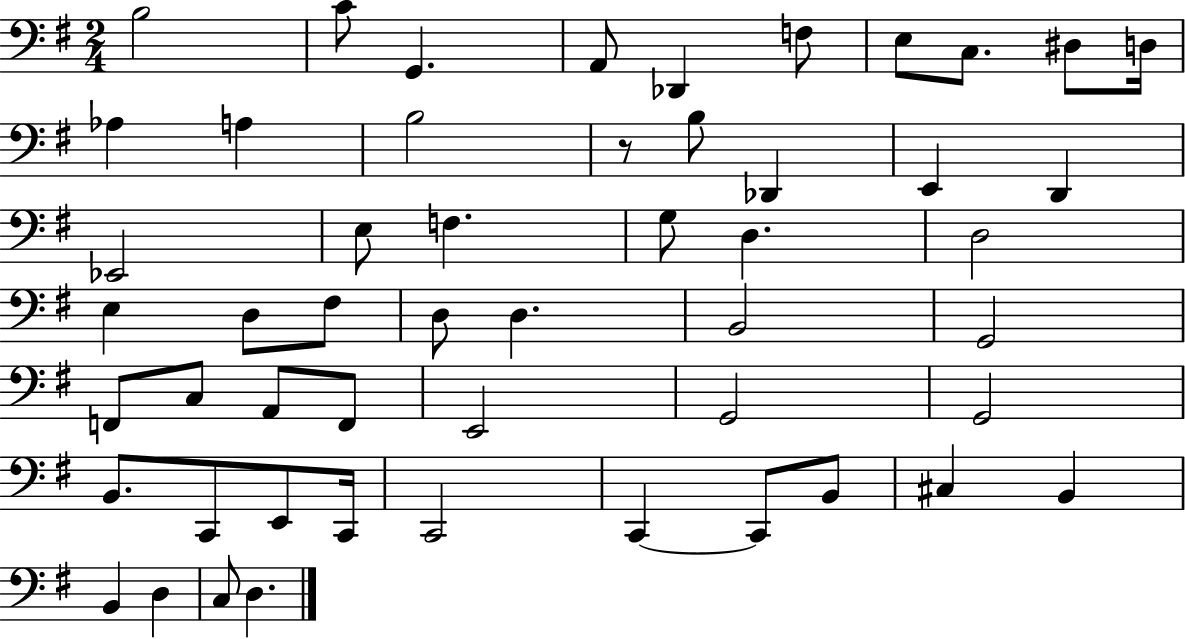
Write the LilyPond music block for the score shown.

{
  \clef bass
  \numericTimeSignature
  \time 2/4
  \key g \major
  b2 | c'8 g,4. | a,8 des,4 f8 | e8 c8. dis8 d16 | \break aes4 a4 | b2 | r8 b8 des,4 | e,4 d,4 | \break ees,2 | e8 f4. | g8 d4. | d2 | \break e4 d8 fis8 | d8 d4. | b,2 | g,2 | \break f,8 c8 a,8 f,8 | e,2 | g,2 | g,2 | \break b,8. c,8 e,8 c,16 | c,2 | c,4~ c,8 b,8 | cis4 b,4 | \break b,4 d4 | c8 d4. | \bar "|."
}